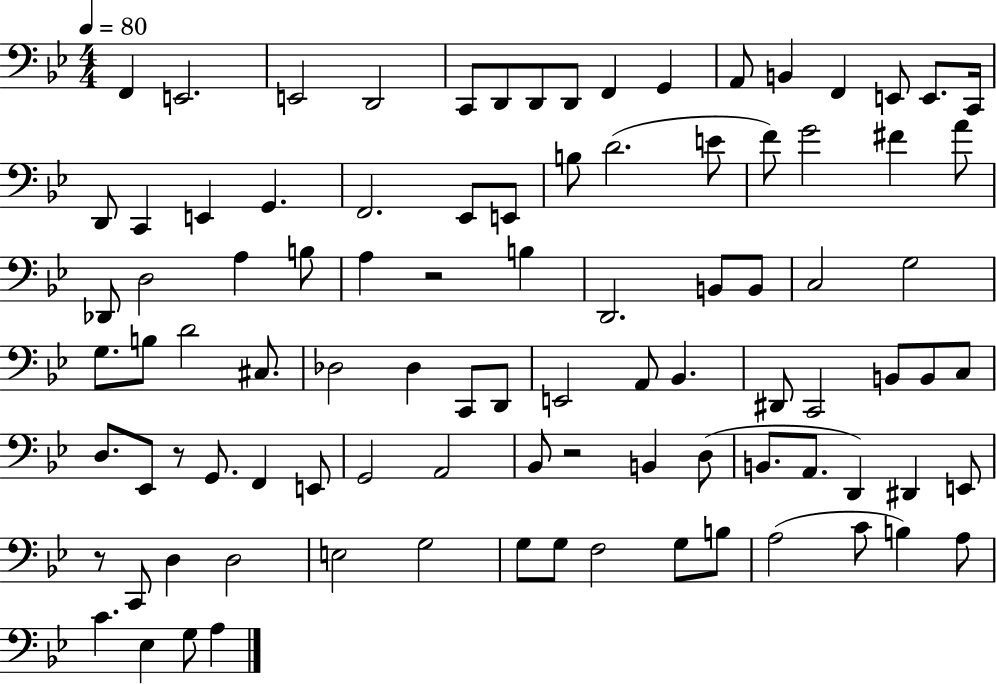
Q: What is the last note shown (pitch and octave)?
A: A3